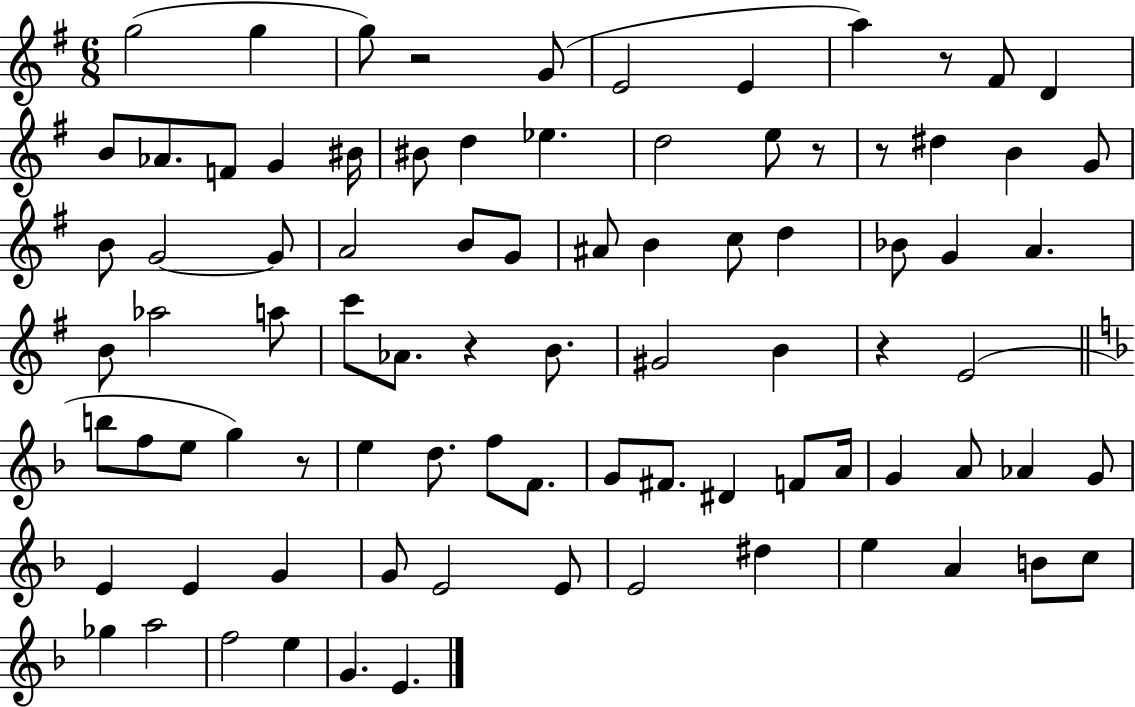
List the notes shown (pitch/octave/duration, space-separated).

G5/h G5/q G5/e R/h G4/e E4/h E4/q A5/q R/e F#4/e D4/q B4/e Ab4/e. F4/e G4/q B#4/s B#4/e D5/q Eb5/q. D5/h E5/e R/e R/e D#5/q B4/q G4/e B4/e G4/h G4/e A4/h B4/e G4/e A#4/e B4/q C5/e D5/q Bb4/e G4/q A4/q. B4/e Ab5/h A5/e C6/e Ab4/e. R/q B4/e. G#4/h B4/q R/q E4/h B5/e F5/e E5/e G5/q R/e E5/q D5/e. F5/e F4/e. G4/e F#4/e. D#4/q F4/e A4/s G4/q A4/e Ab4/q G4/e E4/q E4/q G4/q G4/e E4/h E4/e E4/h D#5/q E5/q A4/q B4/e C5/e Gb5/q A5/h F5/h E5/q G4/q. E4/q.